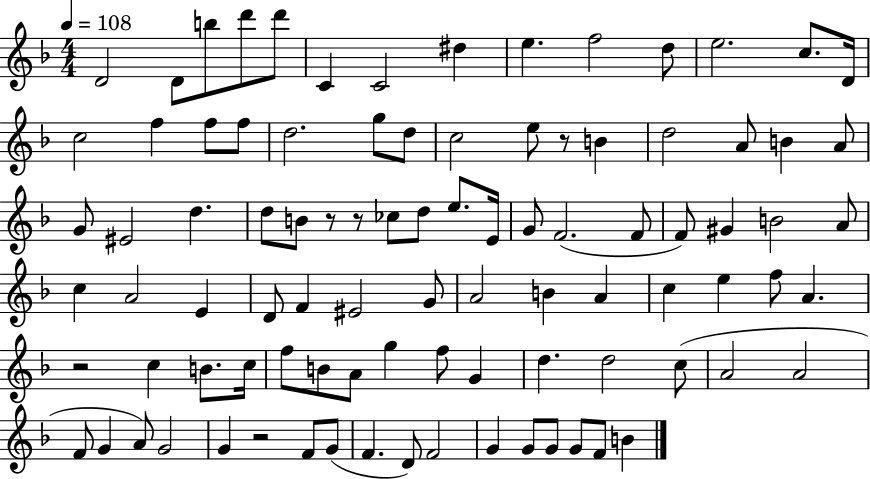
D4/h D4/e B5/e D6/e D6/e C4/q C4/h D#5/q E5/q. F5/h D5/e E5/h. C5/e. D4/s C5/h F5/q F5/e F5/e D5/h. G5/e D5/e C5/h E5/e R/e B4/q D5/h A4/e B4/q A4/e G4/e E#4/h D5/q. D5/e B4/e R/e R/e Cb5/e D5/e E5/e. E4/s G4/e F4/h. F4/e F4/e G#4/q B4/h A4/e C5/q A4/h E4/q D4/e F4/q E#4/h G4/e A4/h B4/q A4/q C5/q E5/q F5/e A4/q. R/h C5/q B4/e. C5/s F5/e B4/e A4/e G5/q F5/e G4/q D5/q. D5/h C5/e A4/h A4/h F4/e G4/q A4/e G4/h G4/q R/h F4/e G4/e F4/q. D4/e F4/h G4/q G4/e G4/e G4/e F4/e B4/q